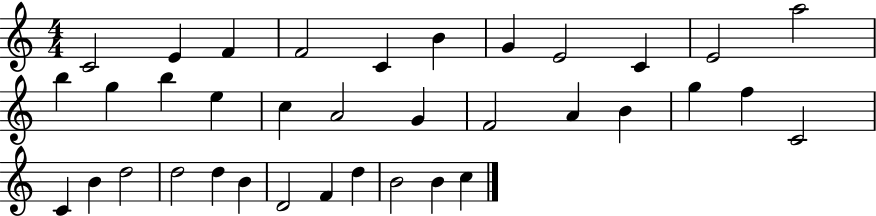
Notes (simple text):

C4/h E4/q F4/q F4/h C4/q B4/q G4/q E4/h C4/q E4/h A5/h B5/q G5/q B5/q E5/q C5/q A4/h G4/q F4/h A4/q B4/q G5/q F5/q C4/h C4/q B4/q D5/h D5/h D5/q B4/q D4/h F4/q D5/q B4/h B4/q C5/q